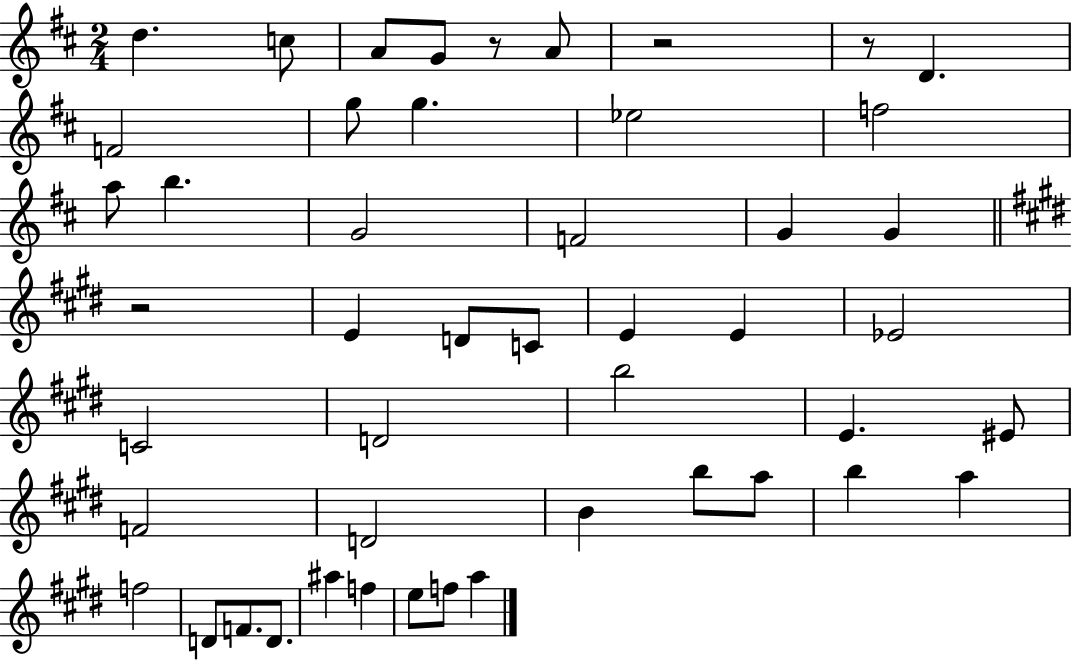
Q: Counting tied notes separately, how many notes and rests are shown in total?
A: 48